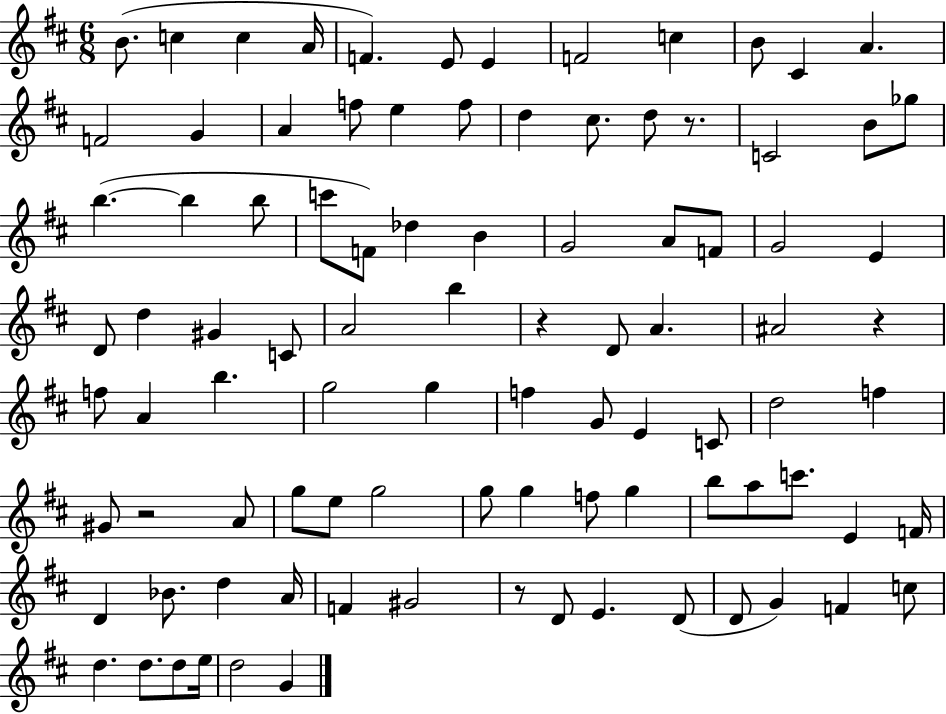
X:1
T:
M:6/8
L:1/8
K:D
(B3/2 =c2 =c2 A/2 | =F3) E E2 | =F4 =c2 | B C2 A3 |
=F4 G2 | A2 =f e2 =f | d2 c3/2 d z3/2 | =C4 B _g |
(b3- b2 b | =c' =F) _d2 B2 | G4 A =F | G4 E2 |
D d2 ^G2 =C | A4 b2 | z2 D A3 | ^A4 z2 |
=f A2 b3 | g4 g2 | =f2 G E2 =C | d4 =f2 |
^G z4 A | g e g4 | g g2 =f g2 | b a =c'3/2 E2 =F/2 |
D2 _B3/2 d2 A/2 | =F2 ^G4 | z D E3 (D | D G2) =F2 =c |
d3 d3/2 d e/2 | d4 G2 |]